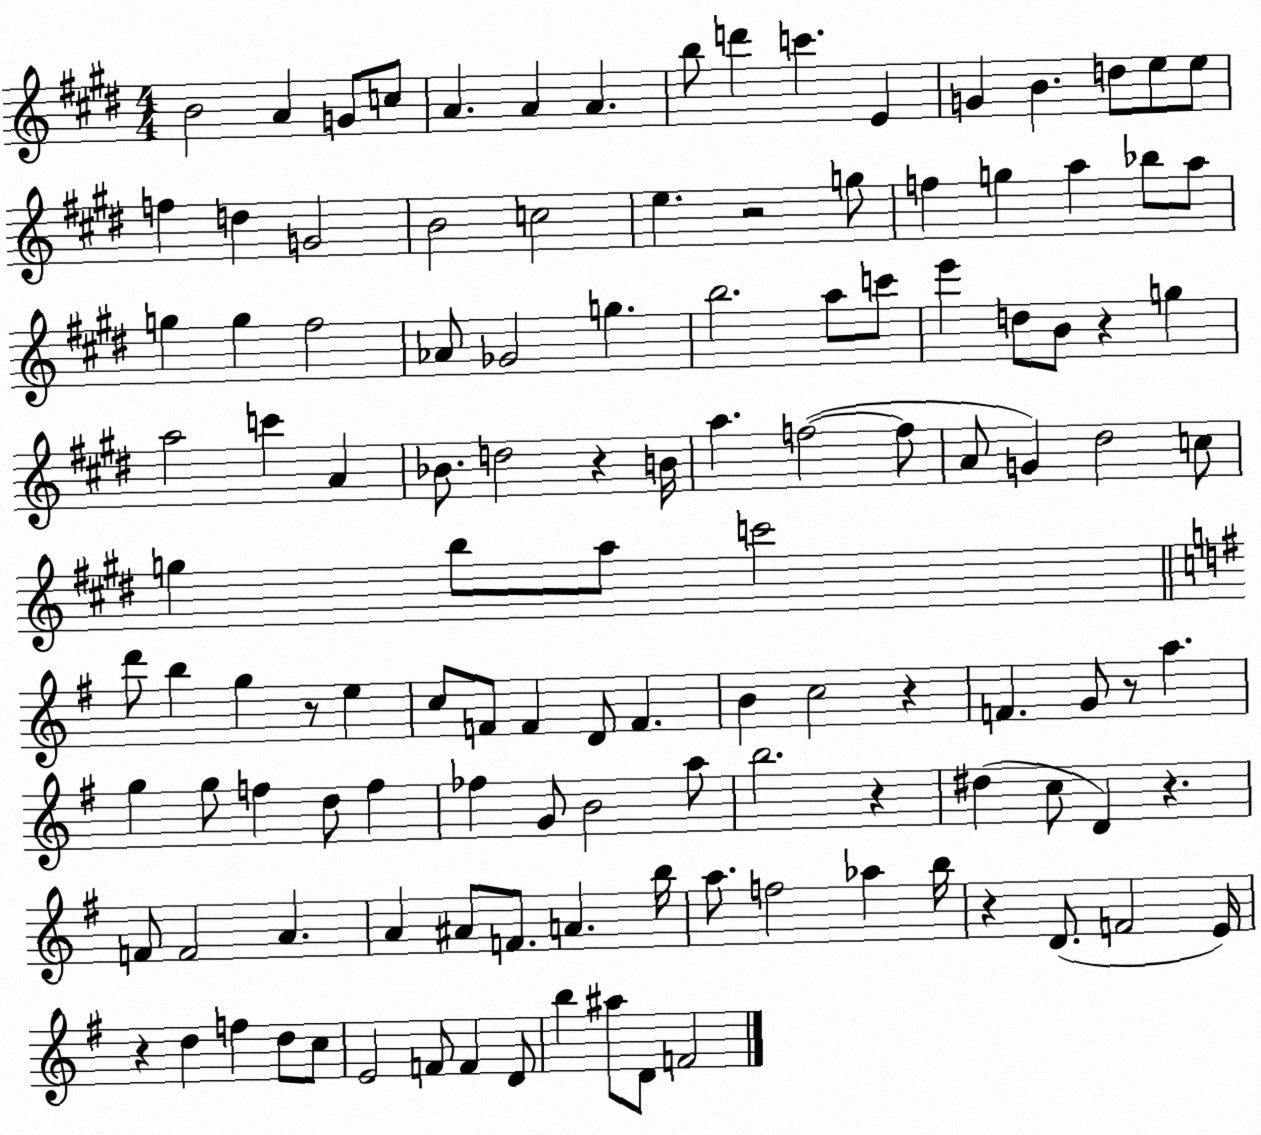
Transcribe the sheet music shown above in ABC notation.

X:1
T:
M:4/4
L:1/8
K:E
B4 A2 =G =c | A3 A2 A3 | b =d'2 =c'3 E2 | =G2 B3 =d e e |
=f2 =d2 =G4 | B4 =c4 | e3 z4 =g | =f2 =g2 a2 _b a |
=g2 =g2 f4 | _A _G4 =g3 | b6 a =c' | e'2 =d B z2 =g2 |
a4 =c'2 A2 | _B3/2 =d4 z2 =B/2 | a3 (=f4- =f | A =G2) d4 =c |
=g2 b a =c'4 ||
K:Em
d' b2 g2 z e2 | c =F =F2 D =F3 | B2 c4 z2 | =F3 G z a3 |
g2 g =f2 d =f2 | _f2 G B4 a | b6 z2 | (^d2 c =D2) z3 |
=F =F4 A3 | A2 ^A =F3/2 =A3 b/2 | a3/2 =f4 _a2 b/2 | z2 (D3/2 =F4 E/2) |
z2 d2 =f2 d c | E4 =F =F2 D | b2 ^a D =F4 |]